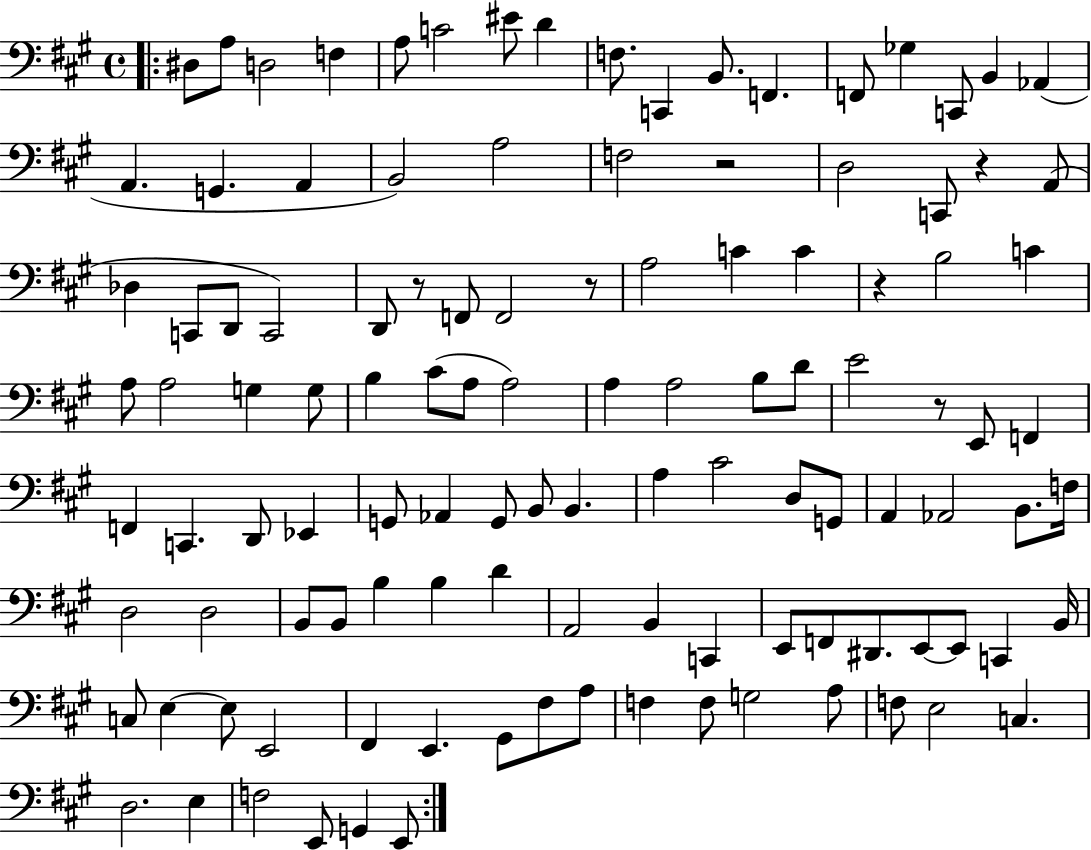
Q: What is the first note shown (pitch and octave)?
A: D#3